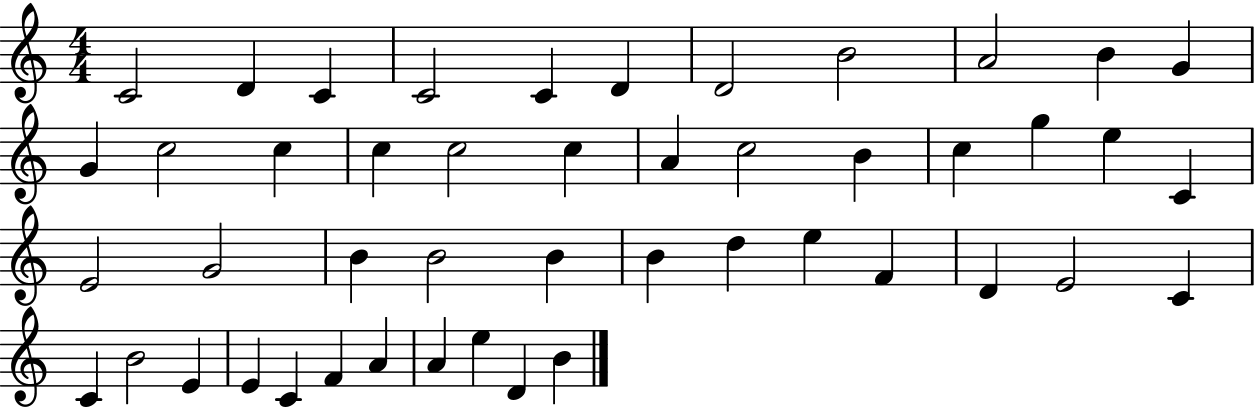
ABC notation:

X:1
T:
M:4/4
L:1/8
K:C
C4 D2 C2 | C4 C2 D2 | D4 B4 | A4 B2 G2 |
G2 c4 c2 | c2 c4 c2 | A2 c4 B2 | c2 g2 e2 C2 |
E4 G4 | B2 B4 B2 | B2 d2 e2 F2 | D2 E4 C2 |
C2 B4 E2 | E2 C2 F2 A2 | A2 e2 D2 B2 |]